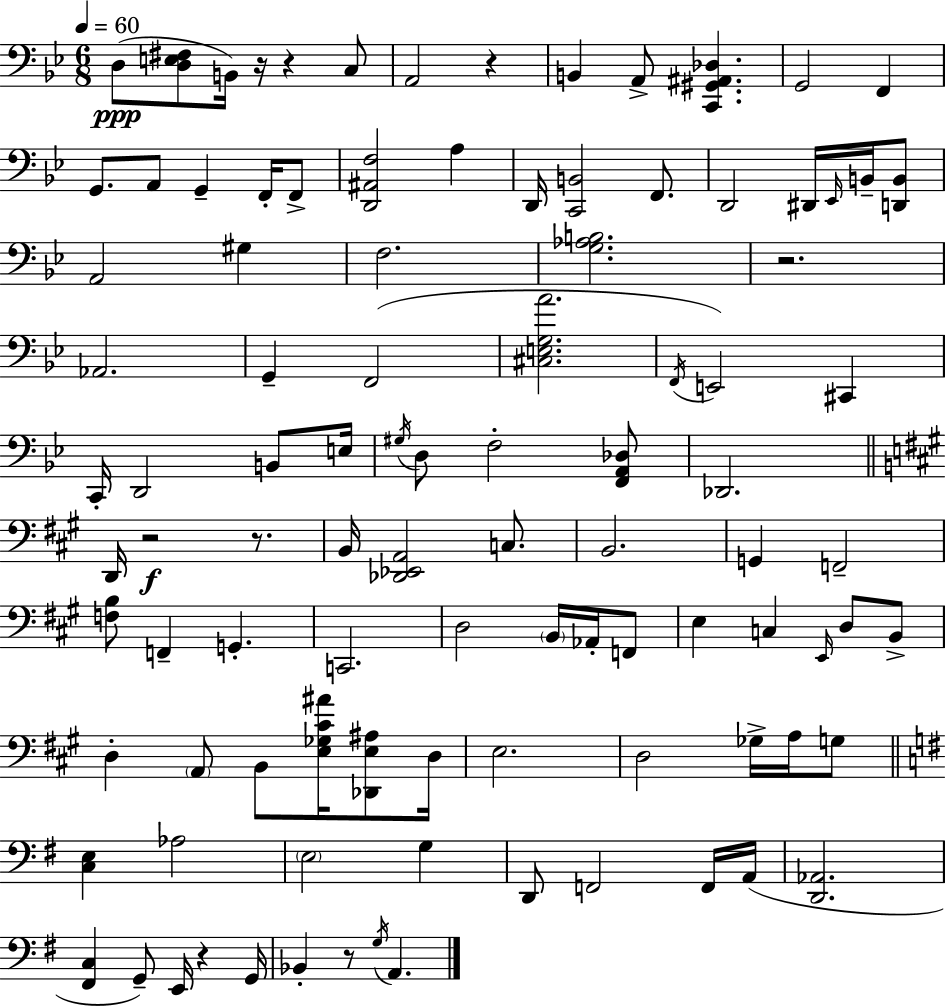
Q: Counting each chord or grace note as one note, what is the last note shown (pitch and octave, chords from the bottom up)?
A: A2